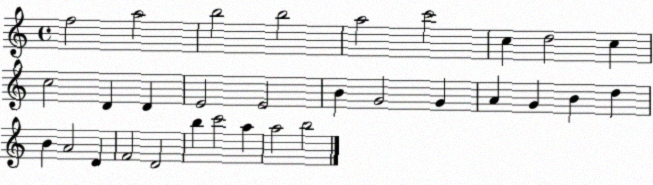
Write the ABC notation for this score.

X:1
T:
M:C
L:1/8
K:C
f4 a4 | b4 b4 | a4 c'4 | c2 d4 c2 |
c4 D2 D2 | E4 E4 | B2 G4 G2 | A2 G2 B2 d2 |
B2 A4 D2 | F4 D4 | b2 c'4 a2 | a4 b4 |]